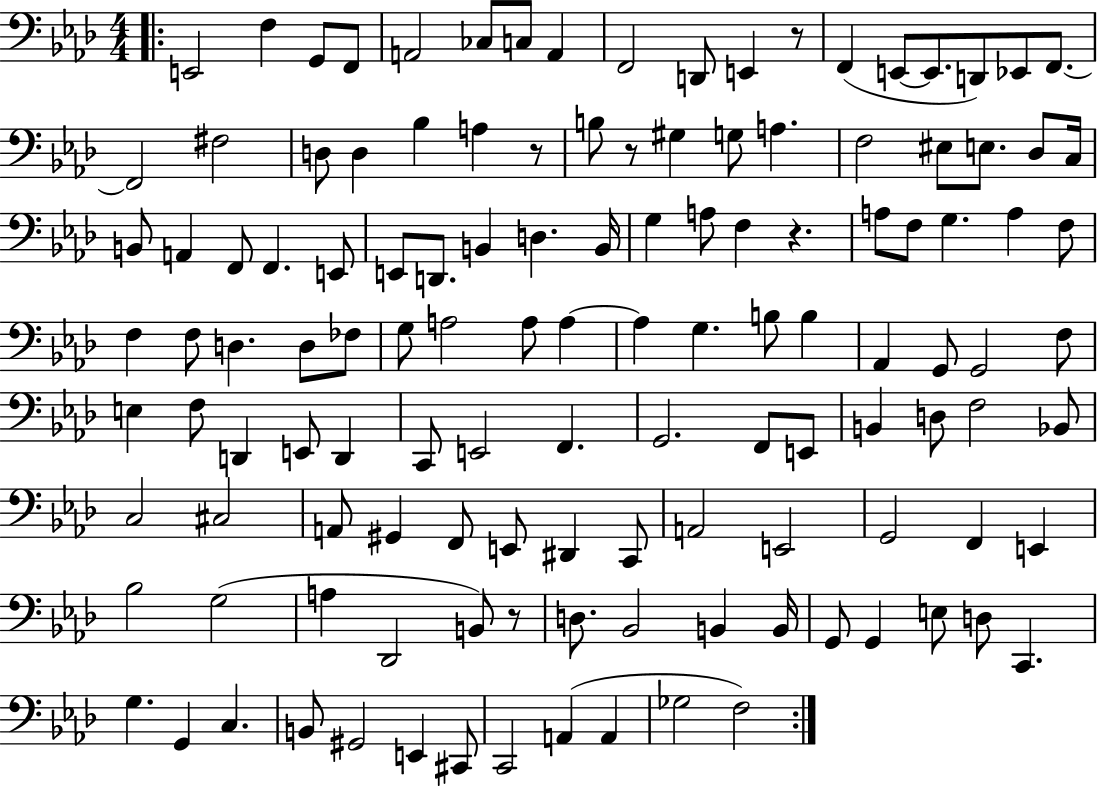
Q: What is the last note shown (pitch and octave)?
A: F3